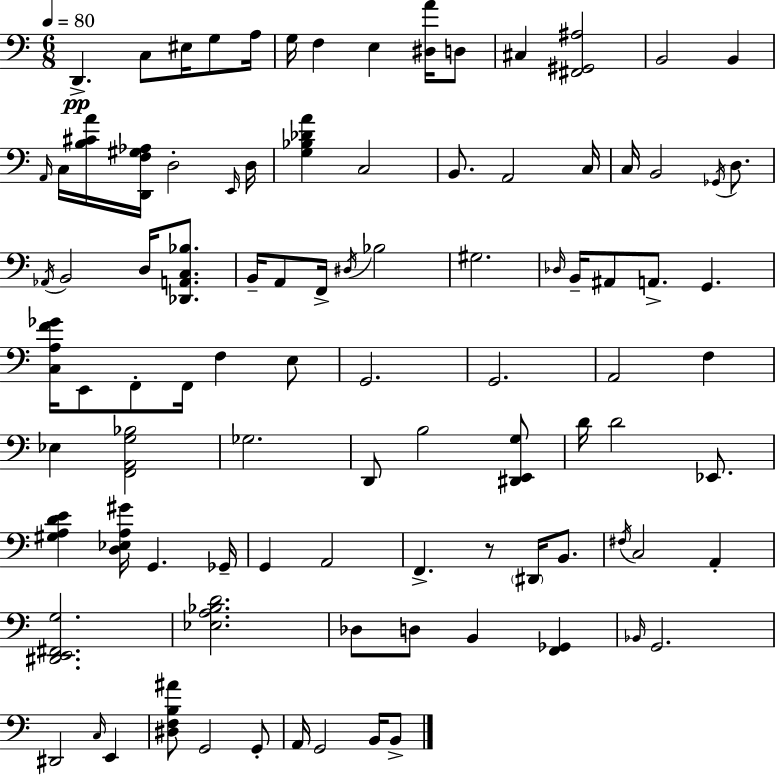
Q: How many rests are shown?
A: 1